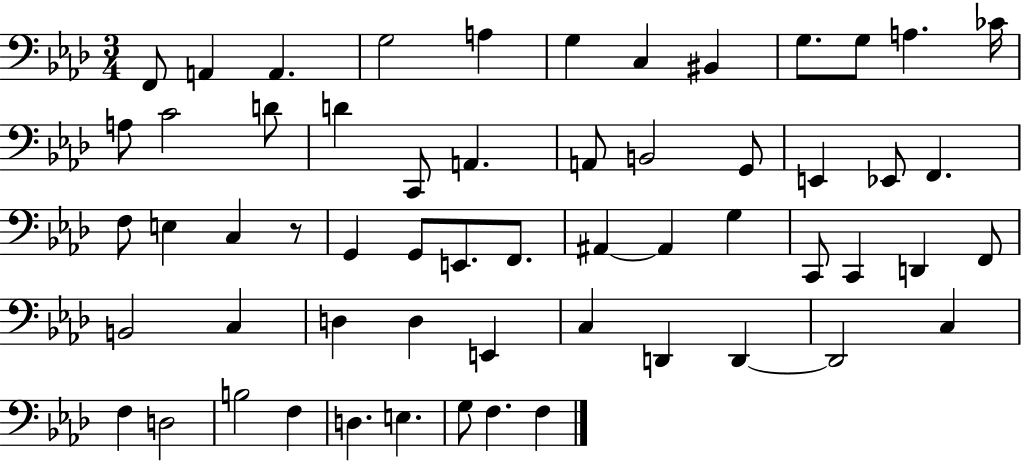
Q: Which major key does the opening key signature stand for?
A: Ab major